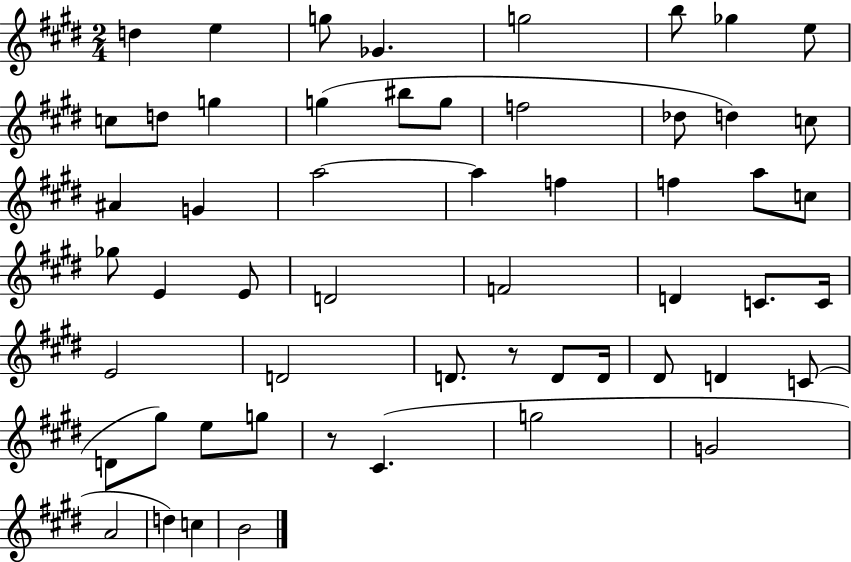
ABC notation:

X:1
T:
M:2/4
L:1/8
K:E
=d2 e2 | =g _G3 | =g4 | b _g2 e |
=c =d =g2 | (=g2 ^b =g | =f4 | _d =d2) =c |
^A2 =G2 | a4- | a2 =f2 | =f2 a =c |
_g E2 E | =D4 | =F4 | =D2 =C3/2 =C/2 |
E4 | =D4 | =D3/2 z =D =D/2 | D =D2 (=C |
=D g) e =g | z (C3 | =g4 | =G4 |
A4 | =d2) =c2 | B4 |]